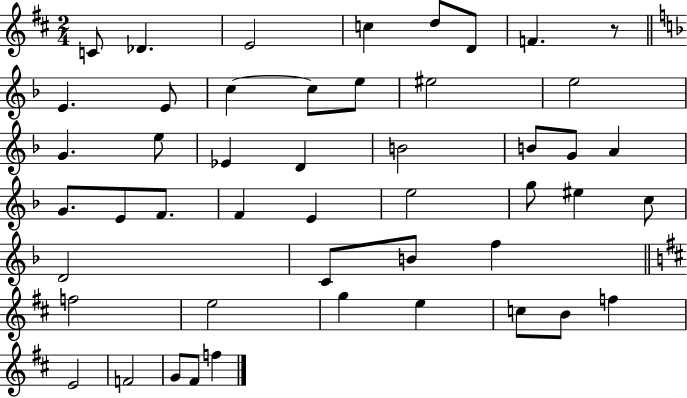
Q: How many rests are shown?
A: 1